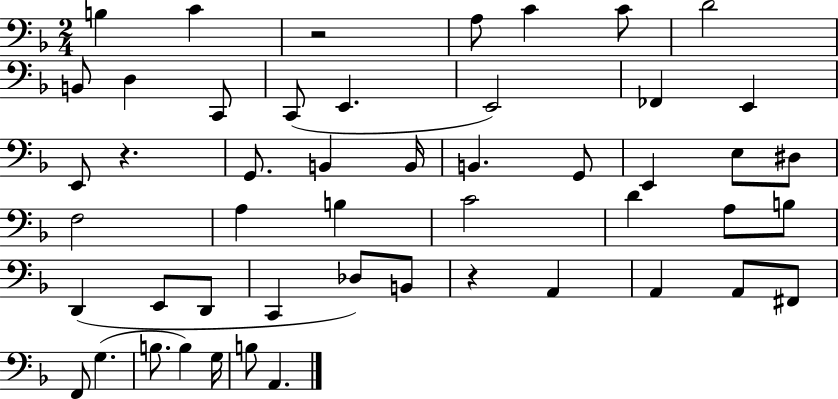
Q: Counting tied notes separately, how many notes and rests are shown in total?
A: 50